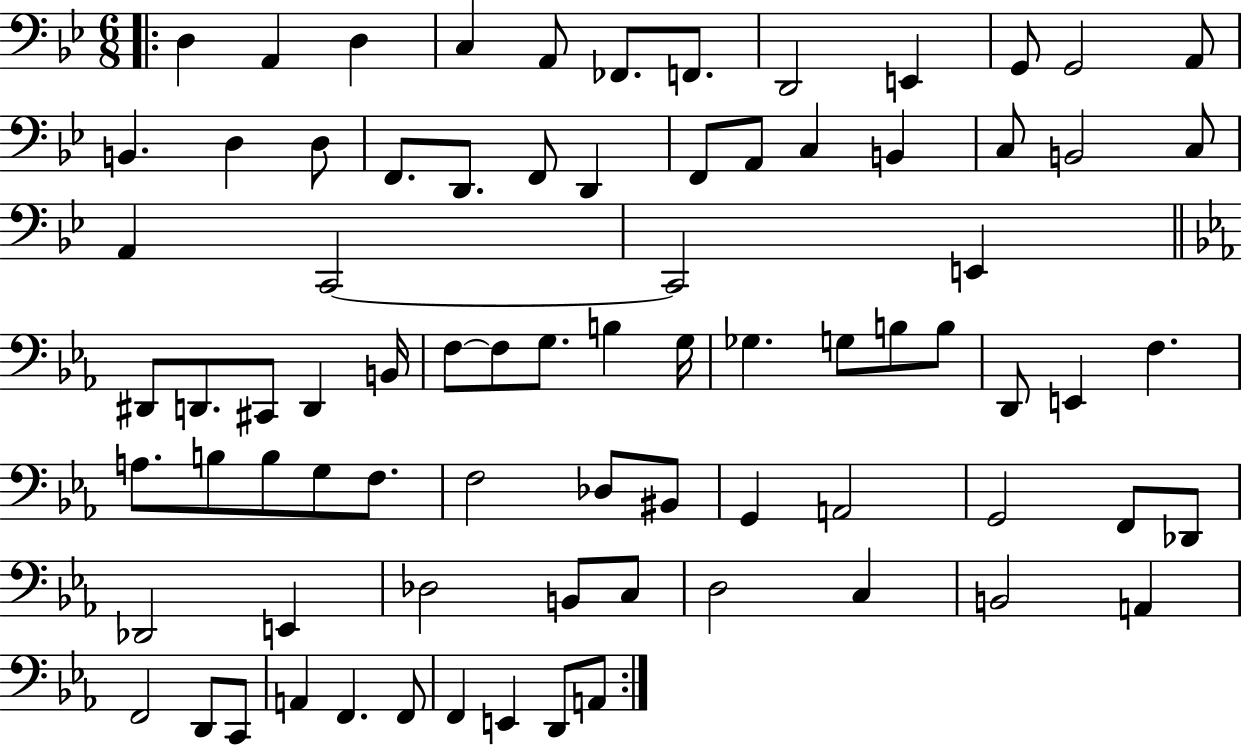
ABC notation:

X:1
T:
M:6/8
L:1/8
K:Bb clef=bass
|: D,2 A,,2 D,2 | C,2 A,, _F,,3/2 =F,,3/2 | D,,4 =E,,2 | G,, G,,4 A,, |
=B,,3 D,2 D, | F,,3/2 D,,3/2 F,, D,,2 | F,, A,, C,2 =B,,2 | C, =B,,4 C, |
A,,2 C,,4- | C,,4 =E,,2 ||
K:Eb clef=bass
^D,, =D,,3/2 ^C,, =D,,2 =B,,/2 | F,- F, G,3/2 =B,2 G,/2 | _G,3 =G, =B, =B, | D,, =E,,2 F,3 |
=A,3/2 =B, =B, G, F,3/2 | F,4 _D, ^B,, | G,,2 =A,,4 | G,,4 F,, _D,, |
_D,,4 =E,,2 | _D,4 =B,, C, | D,4 C,2 | =B,,4 =A,,2 |
F,,4 D,, C,, | =A,,2 F,,3 F,, | F,,2 =E,,2 D,, =A,, :|